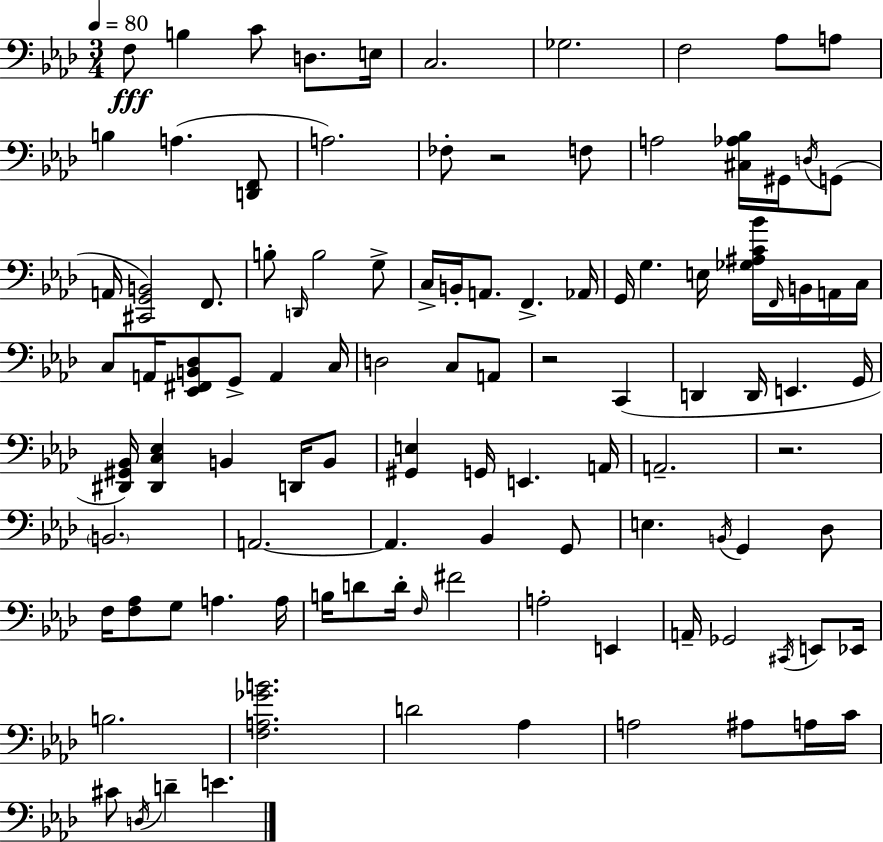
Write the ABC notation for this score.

X:1
T:
M:3/4
L:1/8
Q:1/4=80
K:Ab clef=bass
!fff!F, =B,2 C =D,3/2 =E,/2 | C,6 | _G,6 | F,4 A, =A, |
=B,2 (=A,3 [=D,,F,,] | =A,6) | ._F, z4 =F, | =A,4 [^C,_A,B,]/2 ^G,,/2 {/=D,/2} (=G,, |
=A,,/2 [^C,,G,,=B,,]4) F,,3/2 | .=B, {=D,,/2} =B,4 !accent!G, | !accent!C,/2 .=B,,/2 =A,,3/2 !accent!F,,3 _A,,/2 | G,,/2 G,3 =E,/2 [_G,^A,CB]/2 {F,,/2} =B,,/2 =A,,/2 C,/2 |
C, =A,,/2 [E,,^F,,=B,,D,] !accent!G,, =A,,2 C,/2 | =D,4 C, =A,, | z4 (C,,2 | =D,,2 =D,,/2 =E,,3 G,,/2 |
[^D,,^G,,B,,]/2) [^D,,C,E,]2 =B,,2 =D,,/2 =B,, | [^G,,=E,]2 =G,,/2 =E,,3 =A,,/2 | !tenuto!=A,,6 | z6 |
=B,,6 | =A,,6- | =A,,3 B,,2 G,, | =E,3 {/=B,,/2} G,,2 D, |
F,/2 [F,A,] G, =A,3 =A,/2 | =B,/2 =D .=D/2 {F,/2} ^F4 | .=A,4 =E,,2 | !tenuto!=A,,/2 _G,,4 {/^C,,/2} =E,, _E,,/2 |
=B,6 | [F,=A,_G=B]6 | =D4 A,2 | =A,4 ^A, =A,/2 C/2 |
^C {/=D,/2} !tenuto!=D2 =E3 |]